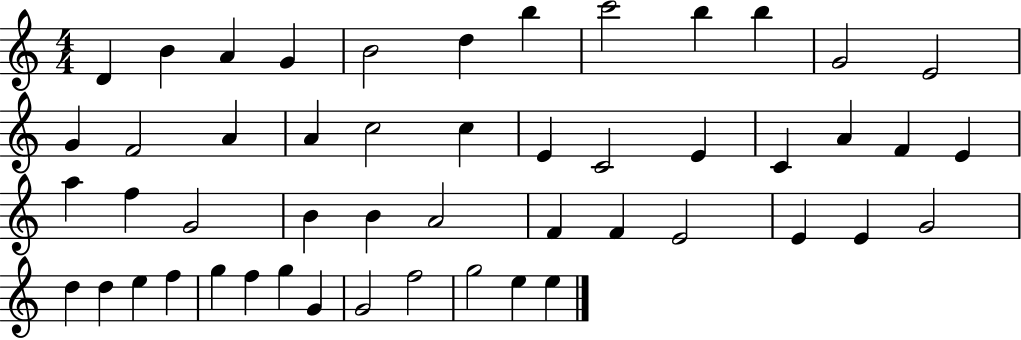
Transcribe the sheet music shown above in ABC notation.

X:1
T:
M:4/4
L:1/8
K:C
D2 B2 A2 G2 | B4 d2 b2 | c'4 b2 b2 | G4 E4 |
G2 F4 A2 | A2 c4 c2 | E2 C4 E2 | C2 A2 F2 E2 |
a2 f2 G4 | B2 B2 A4 | F2 F2 E4 | E2 E2 G4 |
d2 d2 e2 f2 | g2 f2 g2 G2 | G4 f4 | g4 e2 e2 |]